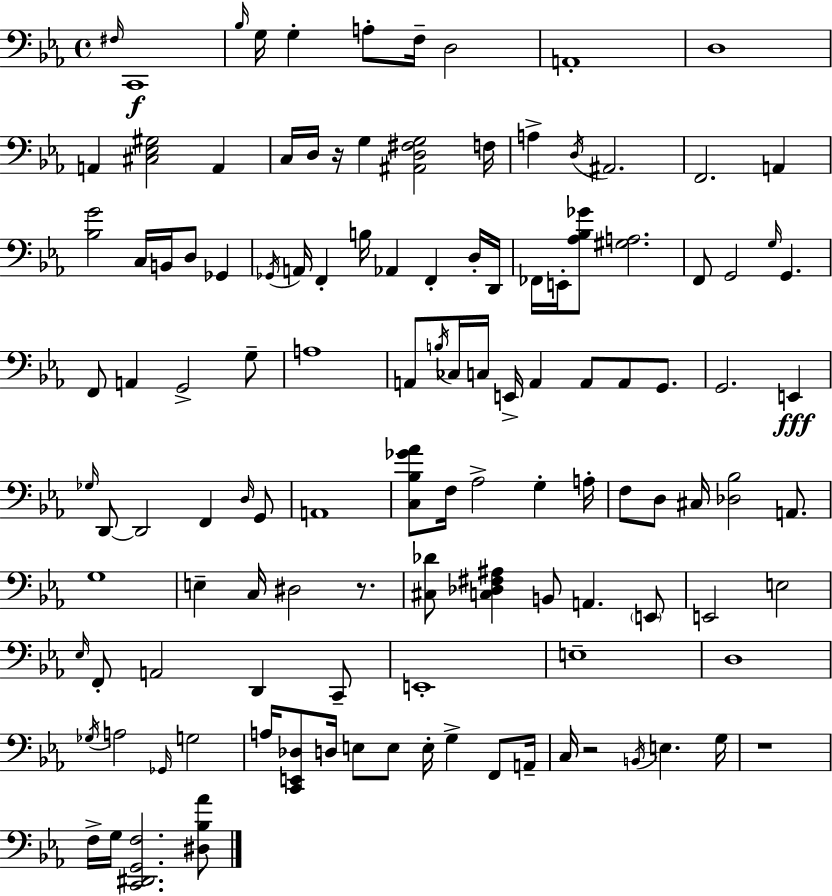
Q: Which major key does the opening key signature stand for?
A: Eb major